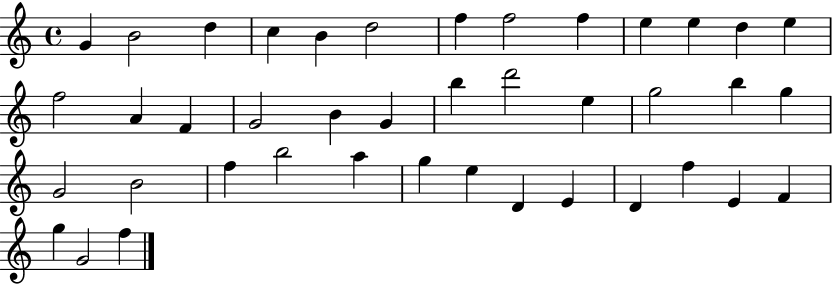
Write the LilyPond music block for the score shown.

{
  \clef treble
  \time 4/4
  \defaultTimeSignature
  \key c \major
  g'4 b'2 d''4 | c''4 b'4 d''2 | f''4 f''2 f''4 | e''4 e''4 d''4 e''4 | \break f''2 a'4 f'4 | g'2 b'4 g'4 | b''4 d'''2 e''4 | g''2 b''4 g''4 | \break g'2 b'2 | f''4 b''2 a''4 | g''4 e''4 d'4 e'4 | d'4 f''4 e'4 f'4 | \break g''4 g'2 f''4 | \bar "|."
}